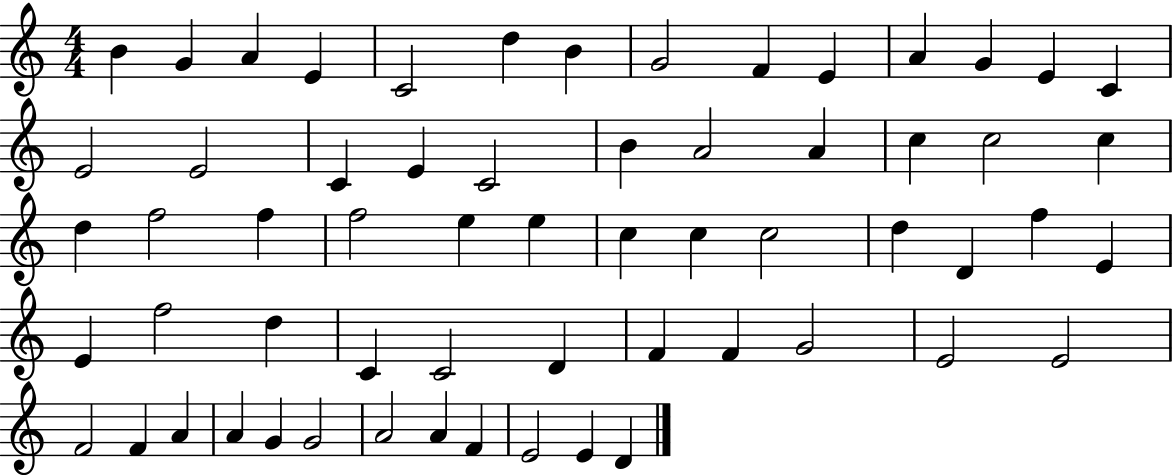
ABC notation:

X:1
T:
M:4/4
L:1/8
K:C
B2 G2 A2 E2 | C4 d2 B2 | G4 F2 E2 | A2 G2 E2 C2 |
E4 E4 | C2 E2 C4 | B2 A4 A2 | c2 c4 c2 |
d2 f4 f2 | f4 e2 e2 | c2 c2 c4 | d2 D2 f2 E2 |
E2 f4 d2 | C2 C4 D2 | F2 F2 G4 | E4 E4 |
F4 F2 A2 | A2 G2 G4 | A4 A2 F2 | E4 E2 D2 |]